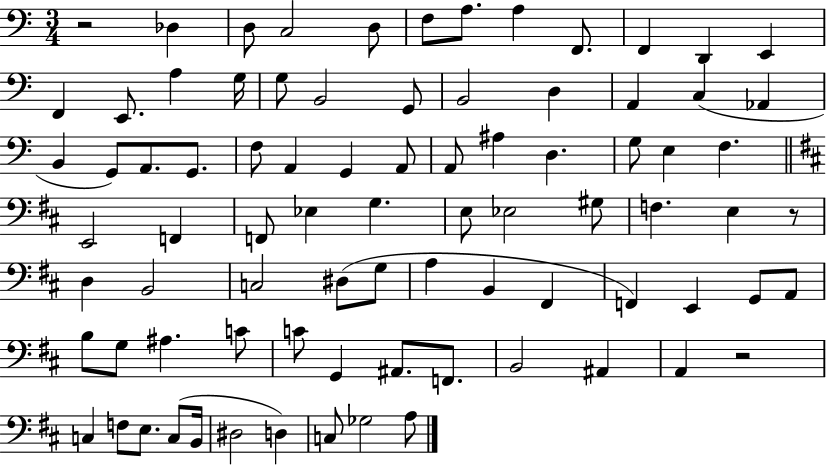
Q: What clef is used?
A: bass